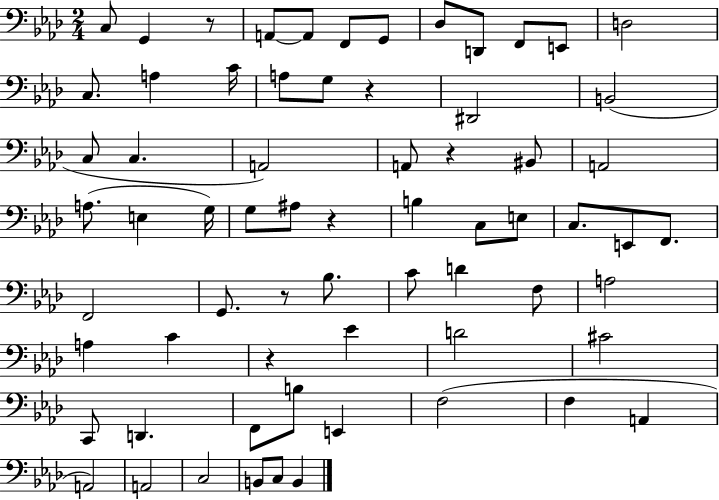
{
  \clef bass
  \numericTimeSignature
  \time 2/4
  \key aes \major
  c8 g,4 r8 | a,8~ a,8 f,8 g,8 | des8 d,8 f,8 e,8 | d2 | \break c8. a4 c'16 | a8 g8 r4 | dis,2 | b,2( | \break c8 c4. | a,2) | a,8 r4 bis,8 | a,2 | \break a8.( e4 g16) | g8 ais8 r4 | b4 c8 e8 | c8. e,8 f,8. | \break f,2 | g,8. r8 bes8. | c'8 d'4 f8 | a2 | \break a4 c'4 | r4 ees'4 | d'2 | cis'2 | \break c,8 d,4. | f,8 b8 e,4 | f2( | f4 a,4 | \break a,2) | a,2 | c2 | b,8 c8 b,4 | \break \bar "|."
}